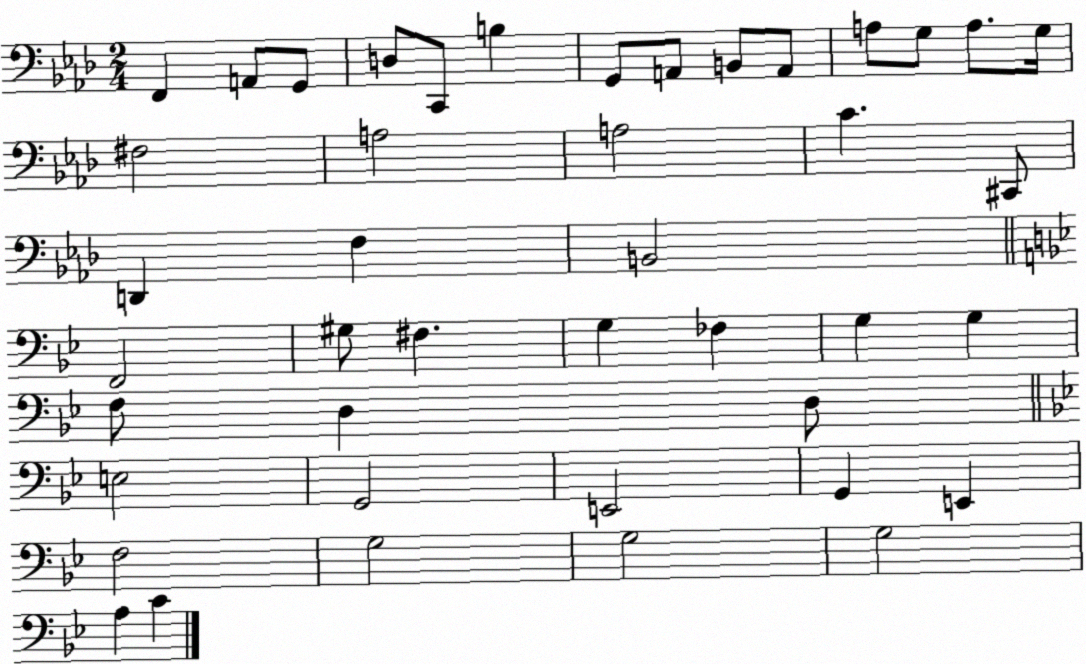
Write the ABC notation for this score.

X:1
T:
M:2/4
L:1/8
K:Ab clef=bass
F,,2 =A,, G,, | =D, C,, =B,2 | G,, =A,, =B,, =A,, | =A, G, =A,3/2 G,/2 |
^F,4 | =A,4 | =A,4 | C3 ^C,, |
=D,,2 F,2 | =B,,4 ||
K:Gm clef=bass
F,,4 | ^G, ^F,3 | G,2 _F,2 | G,2 G,2 |
F, D,2 D, ||
K:Bb clef=bass
=E,4 | G,,4 | =E,,4 | G,,2 =E,,2 |
F,4 | G,4 | G,4 | G,4 |
A,2 C2 |]